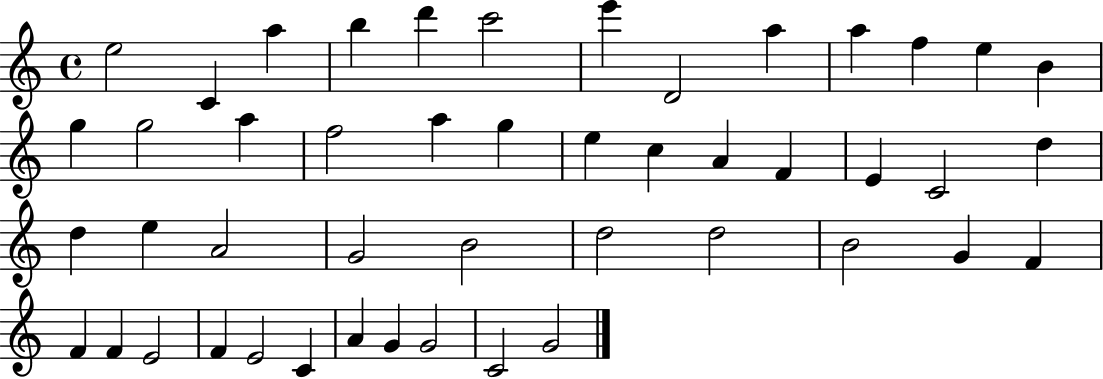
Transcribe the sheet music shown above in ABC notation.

X:1
T:
M:C
L:1/8
K:C
e4 C2 a2 | b2 d'2 c'4 | e'2 D4 a2 | a2 f2 e2 B2 |
g2 g4 a2 | f4 a2 g2 | e2 c2 A2 F2 | E2 C4 d2 |
d2 e2 A4 | G4 B4 | d4 d4 | B4 G2 F2 |
F2 F2 E4 | F2 E4 C2 | A2 G2 G4 | C4 G4 |]